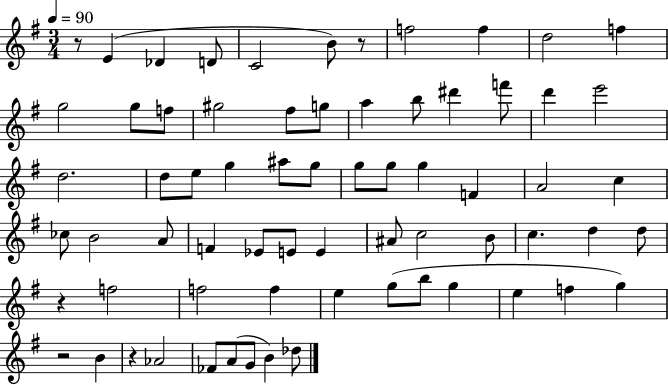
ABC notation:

X:1
T:
M:3/4
L:1/8
Q:1/4=90
K:G
z (E2 _D2 =D | C4 B) z | =f4 =f2 | d4 =f2 |
g4 g =f | ^g4 f =g | a2 b ^d'2 =f' | d'2 e'4 |
d6 | d e g2 ^a g | g g g2 =F2 | A4 c2 |
_c B4 A | =F2 _E =E =E2 | ^A c4 B | c3 d2 d |
z2 =f4 | =f4 =f2 | e2 (g b g2 | e2 =f2 g2) |
z4 B2 | z2 _A4 | _F (A G B2) _d |]